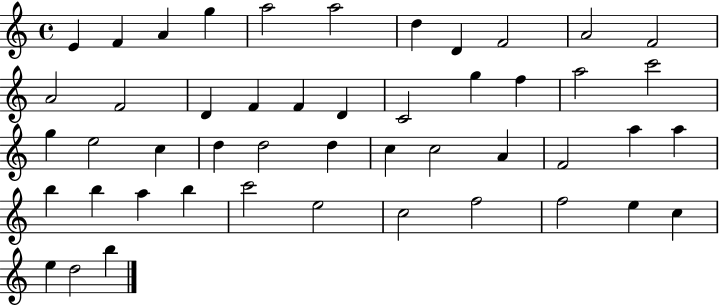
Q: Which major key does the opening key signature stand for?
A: C major